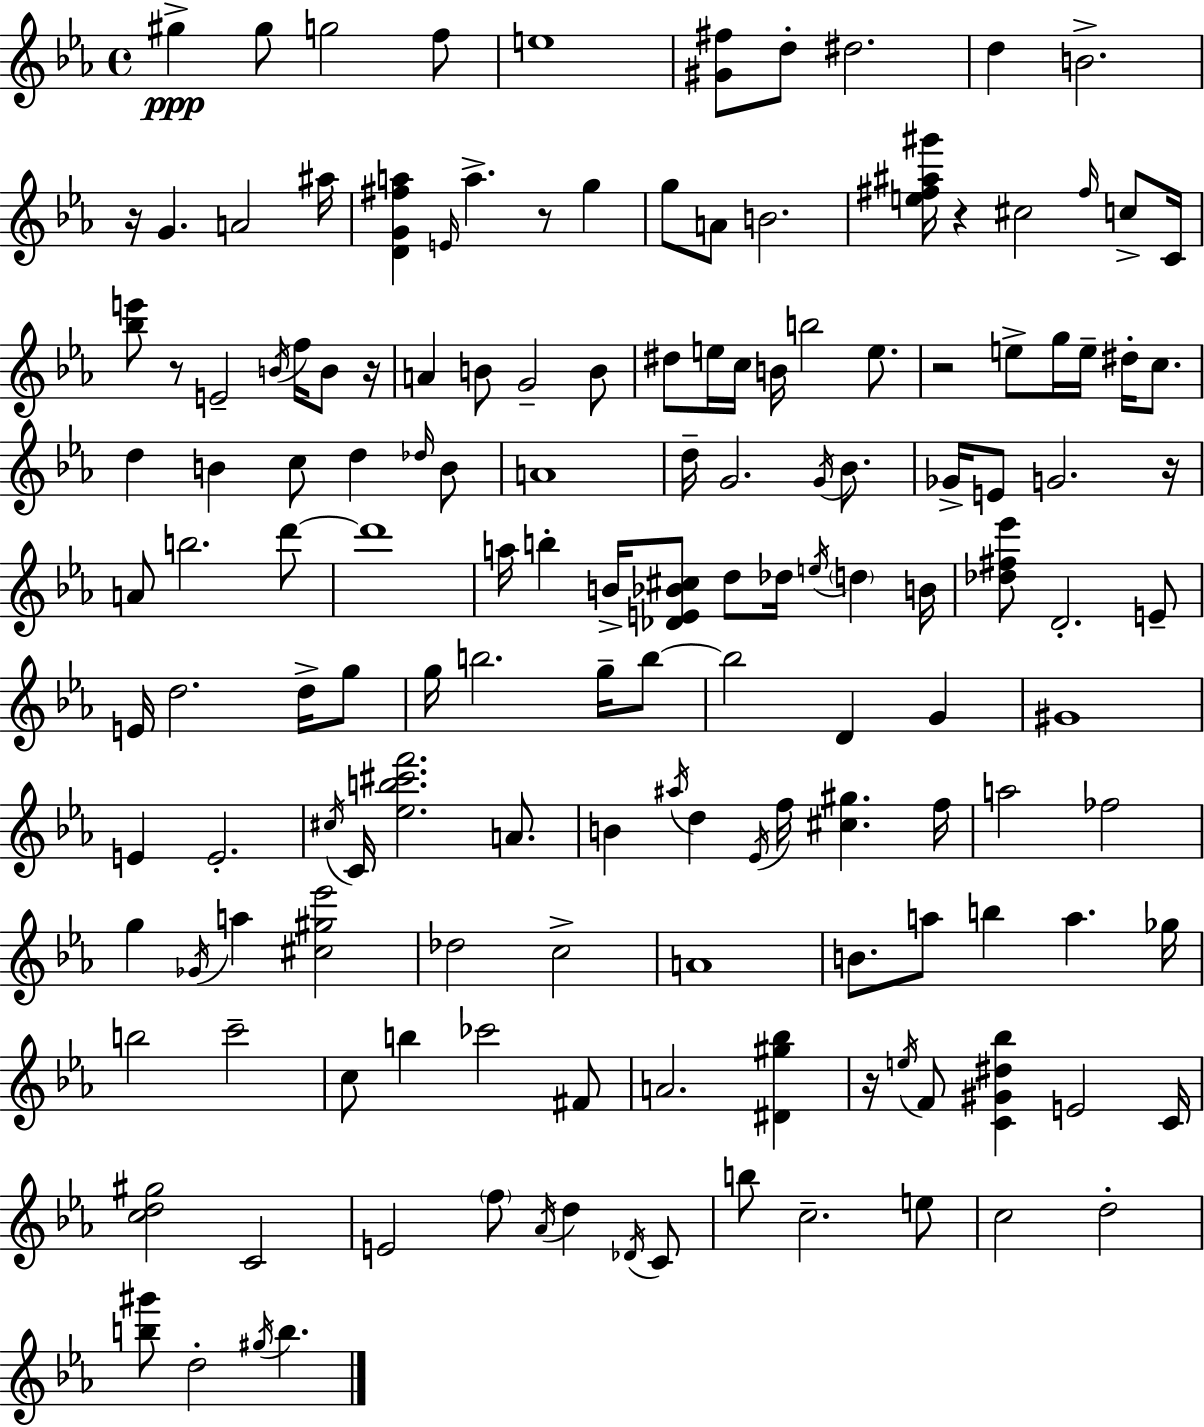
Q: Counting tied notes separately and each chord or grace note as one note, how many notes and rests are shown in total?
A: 152